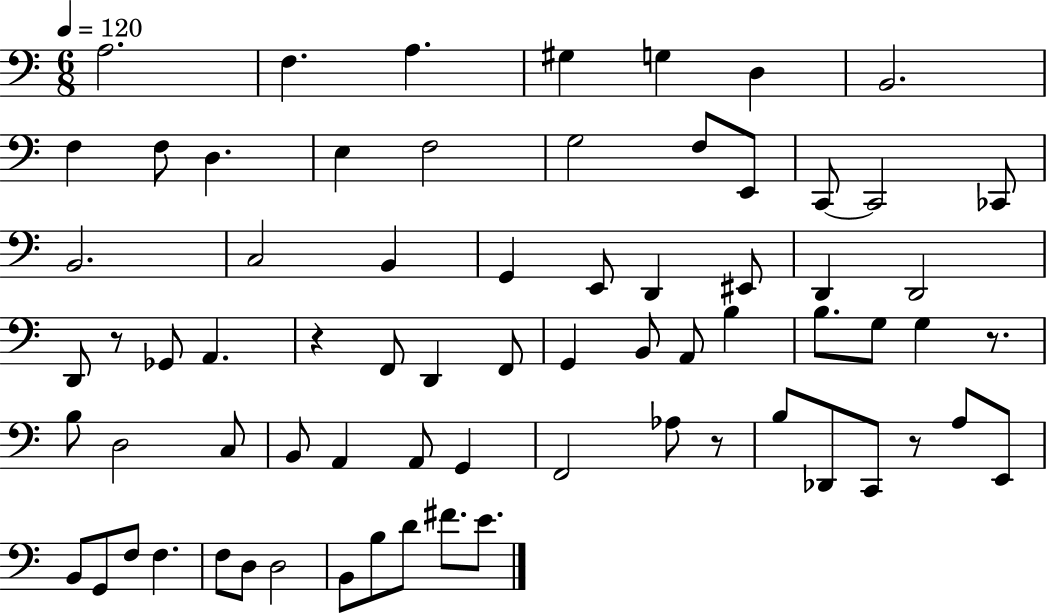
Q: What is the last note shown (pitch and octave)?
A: E4